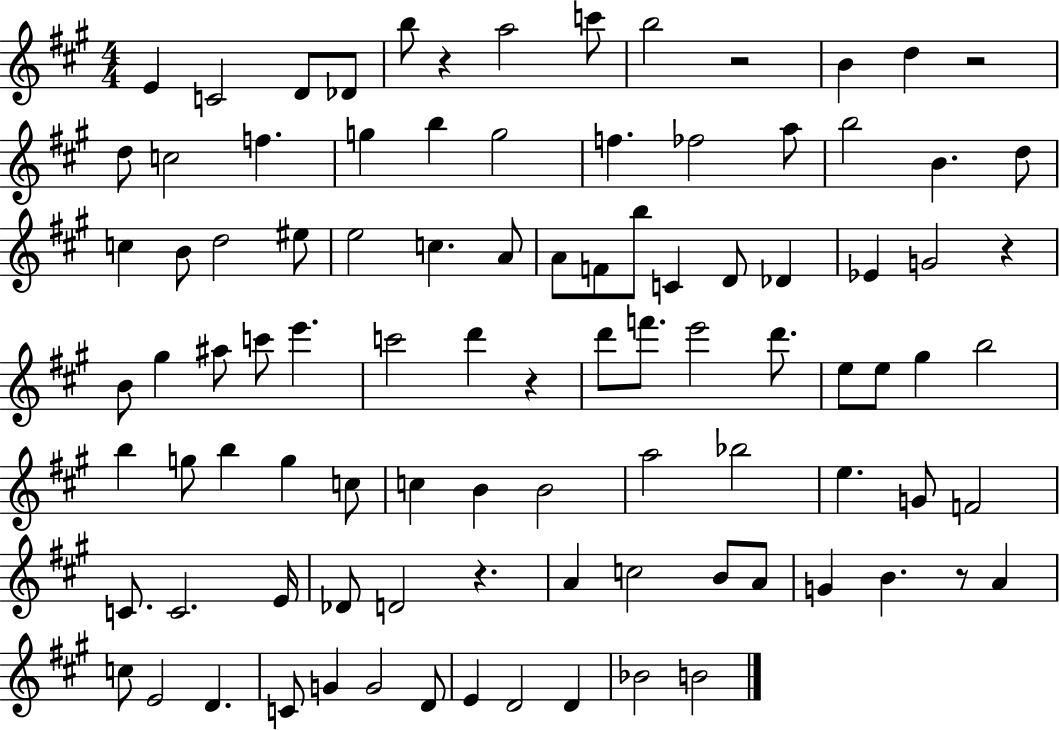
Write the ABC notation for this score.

X:1
T:
M:4/4
L:1/8
K:A
E2 =C4 D _D | b z2 a4 =c' | b4 z4 | B2 d2 z4 |
d =c4 =f3 | =g2 b2 =g4 | =f3 _f4 a | b4 B3 d |
=c2 B d4 ^e | e4 =c3 A | A =F b =C2 D _D2 | _E2 =G4 z2 |
B g2 ^a =c' e'3 | =c'4 d'2 z2 | d' =f'3/2 e'4 d'3/2 | e e g2 b4 |
b2 =g b2 =g2 =c | =c2 B2 B4 | a4 _b4 | e3 =G =F4 |
=C3/2 =C6 E/2 | _D =D4 z3 | A2 =c4 B A | =G2 B3 z A2 |
=c E4 D3 | =C =G2 =G4 D | E2 D4 D2 | _B4 =B4 |]